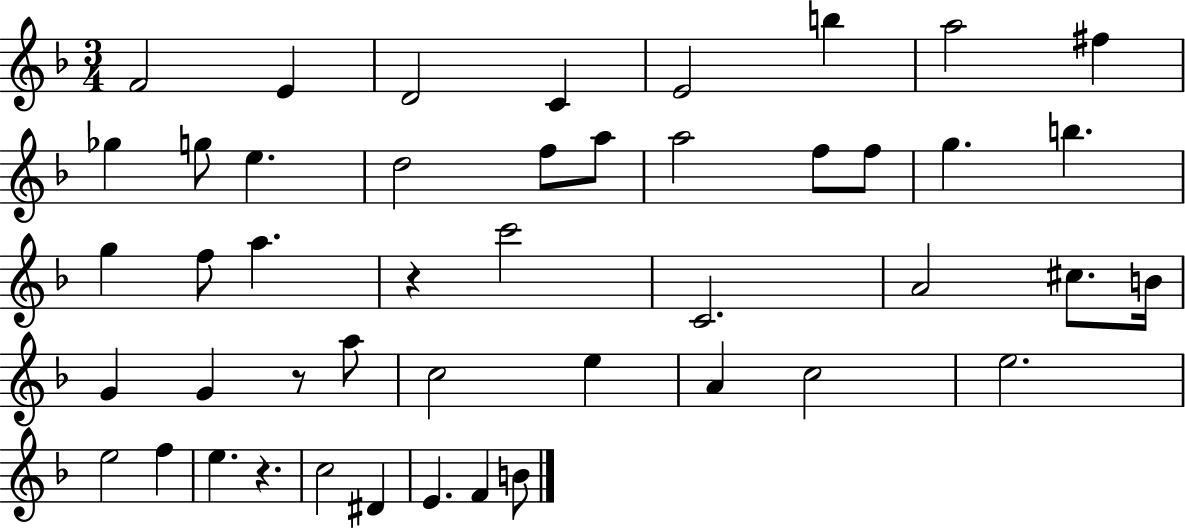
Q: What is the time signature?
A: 3/4